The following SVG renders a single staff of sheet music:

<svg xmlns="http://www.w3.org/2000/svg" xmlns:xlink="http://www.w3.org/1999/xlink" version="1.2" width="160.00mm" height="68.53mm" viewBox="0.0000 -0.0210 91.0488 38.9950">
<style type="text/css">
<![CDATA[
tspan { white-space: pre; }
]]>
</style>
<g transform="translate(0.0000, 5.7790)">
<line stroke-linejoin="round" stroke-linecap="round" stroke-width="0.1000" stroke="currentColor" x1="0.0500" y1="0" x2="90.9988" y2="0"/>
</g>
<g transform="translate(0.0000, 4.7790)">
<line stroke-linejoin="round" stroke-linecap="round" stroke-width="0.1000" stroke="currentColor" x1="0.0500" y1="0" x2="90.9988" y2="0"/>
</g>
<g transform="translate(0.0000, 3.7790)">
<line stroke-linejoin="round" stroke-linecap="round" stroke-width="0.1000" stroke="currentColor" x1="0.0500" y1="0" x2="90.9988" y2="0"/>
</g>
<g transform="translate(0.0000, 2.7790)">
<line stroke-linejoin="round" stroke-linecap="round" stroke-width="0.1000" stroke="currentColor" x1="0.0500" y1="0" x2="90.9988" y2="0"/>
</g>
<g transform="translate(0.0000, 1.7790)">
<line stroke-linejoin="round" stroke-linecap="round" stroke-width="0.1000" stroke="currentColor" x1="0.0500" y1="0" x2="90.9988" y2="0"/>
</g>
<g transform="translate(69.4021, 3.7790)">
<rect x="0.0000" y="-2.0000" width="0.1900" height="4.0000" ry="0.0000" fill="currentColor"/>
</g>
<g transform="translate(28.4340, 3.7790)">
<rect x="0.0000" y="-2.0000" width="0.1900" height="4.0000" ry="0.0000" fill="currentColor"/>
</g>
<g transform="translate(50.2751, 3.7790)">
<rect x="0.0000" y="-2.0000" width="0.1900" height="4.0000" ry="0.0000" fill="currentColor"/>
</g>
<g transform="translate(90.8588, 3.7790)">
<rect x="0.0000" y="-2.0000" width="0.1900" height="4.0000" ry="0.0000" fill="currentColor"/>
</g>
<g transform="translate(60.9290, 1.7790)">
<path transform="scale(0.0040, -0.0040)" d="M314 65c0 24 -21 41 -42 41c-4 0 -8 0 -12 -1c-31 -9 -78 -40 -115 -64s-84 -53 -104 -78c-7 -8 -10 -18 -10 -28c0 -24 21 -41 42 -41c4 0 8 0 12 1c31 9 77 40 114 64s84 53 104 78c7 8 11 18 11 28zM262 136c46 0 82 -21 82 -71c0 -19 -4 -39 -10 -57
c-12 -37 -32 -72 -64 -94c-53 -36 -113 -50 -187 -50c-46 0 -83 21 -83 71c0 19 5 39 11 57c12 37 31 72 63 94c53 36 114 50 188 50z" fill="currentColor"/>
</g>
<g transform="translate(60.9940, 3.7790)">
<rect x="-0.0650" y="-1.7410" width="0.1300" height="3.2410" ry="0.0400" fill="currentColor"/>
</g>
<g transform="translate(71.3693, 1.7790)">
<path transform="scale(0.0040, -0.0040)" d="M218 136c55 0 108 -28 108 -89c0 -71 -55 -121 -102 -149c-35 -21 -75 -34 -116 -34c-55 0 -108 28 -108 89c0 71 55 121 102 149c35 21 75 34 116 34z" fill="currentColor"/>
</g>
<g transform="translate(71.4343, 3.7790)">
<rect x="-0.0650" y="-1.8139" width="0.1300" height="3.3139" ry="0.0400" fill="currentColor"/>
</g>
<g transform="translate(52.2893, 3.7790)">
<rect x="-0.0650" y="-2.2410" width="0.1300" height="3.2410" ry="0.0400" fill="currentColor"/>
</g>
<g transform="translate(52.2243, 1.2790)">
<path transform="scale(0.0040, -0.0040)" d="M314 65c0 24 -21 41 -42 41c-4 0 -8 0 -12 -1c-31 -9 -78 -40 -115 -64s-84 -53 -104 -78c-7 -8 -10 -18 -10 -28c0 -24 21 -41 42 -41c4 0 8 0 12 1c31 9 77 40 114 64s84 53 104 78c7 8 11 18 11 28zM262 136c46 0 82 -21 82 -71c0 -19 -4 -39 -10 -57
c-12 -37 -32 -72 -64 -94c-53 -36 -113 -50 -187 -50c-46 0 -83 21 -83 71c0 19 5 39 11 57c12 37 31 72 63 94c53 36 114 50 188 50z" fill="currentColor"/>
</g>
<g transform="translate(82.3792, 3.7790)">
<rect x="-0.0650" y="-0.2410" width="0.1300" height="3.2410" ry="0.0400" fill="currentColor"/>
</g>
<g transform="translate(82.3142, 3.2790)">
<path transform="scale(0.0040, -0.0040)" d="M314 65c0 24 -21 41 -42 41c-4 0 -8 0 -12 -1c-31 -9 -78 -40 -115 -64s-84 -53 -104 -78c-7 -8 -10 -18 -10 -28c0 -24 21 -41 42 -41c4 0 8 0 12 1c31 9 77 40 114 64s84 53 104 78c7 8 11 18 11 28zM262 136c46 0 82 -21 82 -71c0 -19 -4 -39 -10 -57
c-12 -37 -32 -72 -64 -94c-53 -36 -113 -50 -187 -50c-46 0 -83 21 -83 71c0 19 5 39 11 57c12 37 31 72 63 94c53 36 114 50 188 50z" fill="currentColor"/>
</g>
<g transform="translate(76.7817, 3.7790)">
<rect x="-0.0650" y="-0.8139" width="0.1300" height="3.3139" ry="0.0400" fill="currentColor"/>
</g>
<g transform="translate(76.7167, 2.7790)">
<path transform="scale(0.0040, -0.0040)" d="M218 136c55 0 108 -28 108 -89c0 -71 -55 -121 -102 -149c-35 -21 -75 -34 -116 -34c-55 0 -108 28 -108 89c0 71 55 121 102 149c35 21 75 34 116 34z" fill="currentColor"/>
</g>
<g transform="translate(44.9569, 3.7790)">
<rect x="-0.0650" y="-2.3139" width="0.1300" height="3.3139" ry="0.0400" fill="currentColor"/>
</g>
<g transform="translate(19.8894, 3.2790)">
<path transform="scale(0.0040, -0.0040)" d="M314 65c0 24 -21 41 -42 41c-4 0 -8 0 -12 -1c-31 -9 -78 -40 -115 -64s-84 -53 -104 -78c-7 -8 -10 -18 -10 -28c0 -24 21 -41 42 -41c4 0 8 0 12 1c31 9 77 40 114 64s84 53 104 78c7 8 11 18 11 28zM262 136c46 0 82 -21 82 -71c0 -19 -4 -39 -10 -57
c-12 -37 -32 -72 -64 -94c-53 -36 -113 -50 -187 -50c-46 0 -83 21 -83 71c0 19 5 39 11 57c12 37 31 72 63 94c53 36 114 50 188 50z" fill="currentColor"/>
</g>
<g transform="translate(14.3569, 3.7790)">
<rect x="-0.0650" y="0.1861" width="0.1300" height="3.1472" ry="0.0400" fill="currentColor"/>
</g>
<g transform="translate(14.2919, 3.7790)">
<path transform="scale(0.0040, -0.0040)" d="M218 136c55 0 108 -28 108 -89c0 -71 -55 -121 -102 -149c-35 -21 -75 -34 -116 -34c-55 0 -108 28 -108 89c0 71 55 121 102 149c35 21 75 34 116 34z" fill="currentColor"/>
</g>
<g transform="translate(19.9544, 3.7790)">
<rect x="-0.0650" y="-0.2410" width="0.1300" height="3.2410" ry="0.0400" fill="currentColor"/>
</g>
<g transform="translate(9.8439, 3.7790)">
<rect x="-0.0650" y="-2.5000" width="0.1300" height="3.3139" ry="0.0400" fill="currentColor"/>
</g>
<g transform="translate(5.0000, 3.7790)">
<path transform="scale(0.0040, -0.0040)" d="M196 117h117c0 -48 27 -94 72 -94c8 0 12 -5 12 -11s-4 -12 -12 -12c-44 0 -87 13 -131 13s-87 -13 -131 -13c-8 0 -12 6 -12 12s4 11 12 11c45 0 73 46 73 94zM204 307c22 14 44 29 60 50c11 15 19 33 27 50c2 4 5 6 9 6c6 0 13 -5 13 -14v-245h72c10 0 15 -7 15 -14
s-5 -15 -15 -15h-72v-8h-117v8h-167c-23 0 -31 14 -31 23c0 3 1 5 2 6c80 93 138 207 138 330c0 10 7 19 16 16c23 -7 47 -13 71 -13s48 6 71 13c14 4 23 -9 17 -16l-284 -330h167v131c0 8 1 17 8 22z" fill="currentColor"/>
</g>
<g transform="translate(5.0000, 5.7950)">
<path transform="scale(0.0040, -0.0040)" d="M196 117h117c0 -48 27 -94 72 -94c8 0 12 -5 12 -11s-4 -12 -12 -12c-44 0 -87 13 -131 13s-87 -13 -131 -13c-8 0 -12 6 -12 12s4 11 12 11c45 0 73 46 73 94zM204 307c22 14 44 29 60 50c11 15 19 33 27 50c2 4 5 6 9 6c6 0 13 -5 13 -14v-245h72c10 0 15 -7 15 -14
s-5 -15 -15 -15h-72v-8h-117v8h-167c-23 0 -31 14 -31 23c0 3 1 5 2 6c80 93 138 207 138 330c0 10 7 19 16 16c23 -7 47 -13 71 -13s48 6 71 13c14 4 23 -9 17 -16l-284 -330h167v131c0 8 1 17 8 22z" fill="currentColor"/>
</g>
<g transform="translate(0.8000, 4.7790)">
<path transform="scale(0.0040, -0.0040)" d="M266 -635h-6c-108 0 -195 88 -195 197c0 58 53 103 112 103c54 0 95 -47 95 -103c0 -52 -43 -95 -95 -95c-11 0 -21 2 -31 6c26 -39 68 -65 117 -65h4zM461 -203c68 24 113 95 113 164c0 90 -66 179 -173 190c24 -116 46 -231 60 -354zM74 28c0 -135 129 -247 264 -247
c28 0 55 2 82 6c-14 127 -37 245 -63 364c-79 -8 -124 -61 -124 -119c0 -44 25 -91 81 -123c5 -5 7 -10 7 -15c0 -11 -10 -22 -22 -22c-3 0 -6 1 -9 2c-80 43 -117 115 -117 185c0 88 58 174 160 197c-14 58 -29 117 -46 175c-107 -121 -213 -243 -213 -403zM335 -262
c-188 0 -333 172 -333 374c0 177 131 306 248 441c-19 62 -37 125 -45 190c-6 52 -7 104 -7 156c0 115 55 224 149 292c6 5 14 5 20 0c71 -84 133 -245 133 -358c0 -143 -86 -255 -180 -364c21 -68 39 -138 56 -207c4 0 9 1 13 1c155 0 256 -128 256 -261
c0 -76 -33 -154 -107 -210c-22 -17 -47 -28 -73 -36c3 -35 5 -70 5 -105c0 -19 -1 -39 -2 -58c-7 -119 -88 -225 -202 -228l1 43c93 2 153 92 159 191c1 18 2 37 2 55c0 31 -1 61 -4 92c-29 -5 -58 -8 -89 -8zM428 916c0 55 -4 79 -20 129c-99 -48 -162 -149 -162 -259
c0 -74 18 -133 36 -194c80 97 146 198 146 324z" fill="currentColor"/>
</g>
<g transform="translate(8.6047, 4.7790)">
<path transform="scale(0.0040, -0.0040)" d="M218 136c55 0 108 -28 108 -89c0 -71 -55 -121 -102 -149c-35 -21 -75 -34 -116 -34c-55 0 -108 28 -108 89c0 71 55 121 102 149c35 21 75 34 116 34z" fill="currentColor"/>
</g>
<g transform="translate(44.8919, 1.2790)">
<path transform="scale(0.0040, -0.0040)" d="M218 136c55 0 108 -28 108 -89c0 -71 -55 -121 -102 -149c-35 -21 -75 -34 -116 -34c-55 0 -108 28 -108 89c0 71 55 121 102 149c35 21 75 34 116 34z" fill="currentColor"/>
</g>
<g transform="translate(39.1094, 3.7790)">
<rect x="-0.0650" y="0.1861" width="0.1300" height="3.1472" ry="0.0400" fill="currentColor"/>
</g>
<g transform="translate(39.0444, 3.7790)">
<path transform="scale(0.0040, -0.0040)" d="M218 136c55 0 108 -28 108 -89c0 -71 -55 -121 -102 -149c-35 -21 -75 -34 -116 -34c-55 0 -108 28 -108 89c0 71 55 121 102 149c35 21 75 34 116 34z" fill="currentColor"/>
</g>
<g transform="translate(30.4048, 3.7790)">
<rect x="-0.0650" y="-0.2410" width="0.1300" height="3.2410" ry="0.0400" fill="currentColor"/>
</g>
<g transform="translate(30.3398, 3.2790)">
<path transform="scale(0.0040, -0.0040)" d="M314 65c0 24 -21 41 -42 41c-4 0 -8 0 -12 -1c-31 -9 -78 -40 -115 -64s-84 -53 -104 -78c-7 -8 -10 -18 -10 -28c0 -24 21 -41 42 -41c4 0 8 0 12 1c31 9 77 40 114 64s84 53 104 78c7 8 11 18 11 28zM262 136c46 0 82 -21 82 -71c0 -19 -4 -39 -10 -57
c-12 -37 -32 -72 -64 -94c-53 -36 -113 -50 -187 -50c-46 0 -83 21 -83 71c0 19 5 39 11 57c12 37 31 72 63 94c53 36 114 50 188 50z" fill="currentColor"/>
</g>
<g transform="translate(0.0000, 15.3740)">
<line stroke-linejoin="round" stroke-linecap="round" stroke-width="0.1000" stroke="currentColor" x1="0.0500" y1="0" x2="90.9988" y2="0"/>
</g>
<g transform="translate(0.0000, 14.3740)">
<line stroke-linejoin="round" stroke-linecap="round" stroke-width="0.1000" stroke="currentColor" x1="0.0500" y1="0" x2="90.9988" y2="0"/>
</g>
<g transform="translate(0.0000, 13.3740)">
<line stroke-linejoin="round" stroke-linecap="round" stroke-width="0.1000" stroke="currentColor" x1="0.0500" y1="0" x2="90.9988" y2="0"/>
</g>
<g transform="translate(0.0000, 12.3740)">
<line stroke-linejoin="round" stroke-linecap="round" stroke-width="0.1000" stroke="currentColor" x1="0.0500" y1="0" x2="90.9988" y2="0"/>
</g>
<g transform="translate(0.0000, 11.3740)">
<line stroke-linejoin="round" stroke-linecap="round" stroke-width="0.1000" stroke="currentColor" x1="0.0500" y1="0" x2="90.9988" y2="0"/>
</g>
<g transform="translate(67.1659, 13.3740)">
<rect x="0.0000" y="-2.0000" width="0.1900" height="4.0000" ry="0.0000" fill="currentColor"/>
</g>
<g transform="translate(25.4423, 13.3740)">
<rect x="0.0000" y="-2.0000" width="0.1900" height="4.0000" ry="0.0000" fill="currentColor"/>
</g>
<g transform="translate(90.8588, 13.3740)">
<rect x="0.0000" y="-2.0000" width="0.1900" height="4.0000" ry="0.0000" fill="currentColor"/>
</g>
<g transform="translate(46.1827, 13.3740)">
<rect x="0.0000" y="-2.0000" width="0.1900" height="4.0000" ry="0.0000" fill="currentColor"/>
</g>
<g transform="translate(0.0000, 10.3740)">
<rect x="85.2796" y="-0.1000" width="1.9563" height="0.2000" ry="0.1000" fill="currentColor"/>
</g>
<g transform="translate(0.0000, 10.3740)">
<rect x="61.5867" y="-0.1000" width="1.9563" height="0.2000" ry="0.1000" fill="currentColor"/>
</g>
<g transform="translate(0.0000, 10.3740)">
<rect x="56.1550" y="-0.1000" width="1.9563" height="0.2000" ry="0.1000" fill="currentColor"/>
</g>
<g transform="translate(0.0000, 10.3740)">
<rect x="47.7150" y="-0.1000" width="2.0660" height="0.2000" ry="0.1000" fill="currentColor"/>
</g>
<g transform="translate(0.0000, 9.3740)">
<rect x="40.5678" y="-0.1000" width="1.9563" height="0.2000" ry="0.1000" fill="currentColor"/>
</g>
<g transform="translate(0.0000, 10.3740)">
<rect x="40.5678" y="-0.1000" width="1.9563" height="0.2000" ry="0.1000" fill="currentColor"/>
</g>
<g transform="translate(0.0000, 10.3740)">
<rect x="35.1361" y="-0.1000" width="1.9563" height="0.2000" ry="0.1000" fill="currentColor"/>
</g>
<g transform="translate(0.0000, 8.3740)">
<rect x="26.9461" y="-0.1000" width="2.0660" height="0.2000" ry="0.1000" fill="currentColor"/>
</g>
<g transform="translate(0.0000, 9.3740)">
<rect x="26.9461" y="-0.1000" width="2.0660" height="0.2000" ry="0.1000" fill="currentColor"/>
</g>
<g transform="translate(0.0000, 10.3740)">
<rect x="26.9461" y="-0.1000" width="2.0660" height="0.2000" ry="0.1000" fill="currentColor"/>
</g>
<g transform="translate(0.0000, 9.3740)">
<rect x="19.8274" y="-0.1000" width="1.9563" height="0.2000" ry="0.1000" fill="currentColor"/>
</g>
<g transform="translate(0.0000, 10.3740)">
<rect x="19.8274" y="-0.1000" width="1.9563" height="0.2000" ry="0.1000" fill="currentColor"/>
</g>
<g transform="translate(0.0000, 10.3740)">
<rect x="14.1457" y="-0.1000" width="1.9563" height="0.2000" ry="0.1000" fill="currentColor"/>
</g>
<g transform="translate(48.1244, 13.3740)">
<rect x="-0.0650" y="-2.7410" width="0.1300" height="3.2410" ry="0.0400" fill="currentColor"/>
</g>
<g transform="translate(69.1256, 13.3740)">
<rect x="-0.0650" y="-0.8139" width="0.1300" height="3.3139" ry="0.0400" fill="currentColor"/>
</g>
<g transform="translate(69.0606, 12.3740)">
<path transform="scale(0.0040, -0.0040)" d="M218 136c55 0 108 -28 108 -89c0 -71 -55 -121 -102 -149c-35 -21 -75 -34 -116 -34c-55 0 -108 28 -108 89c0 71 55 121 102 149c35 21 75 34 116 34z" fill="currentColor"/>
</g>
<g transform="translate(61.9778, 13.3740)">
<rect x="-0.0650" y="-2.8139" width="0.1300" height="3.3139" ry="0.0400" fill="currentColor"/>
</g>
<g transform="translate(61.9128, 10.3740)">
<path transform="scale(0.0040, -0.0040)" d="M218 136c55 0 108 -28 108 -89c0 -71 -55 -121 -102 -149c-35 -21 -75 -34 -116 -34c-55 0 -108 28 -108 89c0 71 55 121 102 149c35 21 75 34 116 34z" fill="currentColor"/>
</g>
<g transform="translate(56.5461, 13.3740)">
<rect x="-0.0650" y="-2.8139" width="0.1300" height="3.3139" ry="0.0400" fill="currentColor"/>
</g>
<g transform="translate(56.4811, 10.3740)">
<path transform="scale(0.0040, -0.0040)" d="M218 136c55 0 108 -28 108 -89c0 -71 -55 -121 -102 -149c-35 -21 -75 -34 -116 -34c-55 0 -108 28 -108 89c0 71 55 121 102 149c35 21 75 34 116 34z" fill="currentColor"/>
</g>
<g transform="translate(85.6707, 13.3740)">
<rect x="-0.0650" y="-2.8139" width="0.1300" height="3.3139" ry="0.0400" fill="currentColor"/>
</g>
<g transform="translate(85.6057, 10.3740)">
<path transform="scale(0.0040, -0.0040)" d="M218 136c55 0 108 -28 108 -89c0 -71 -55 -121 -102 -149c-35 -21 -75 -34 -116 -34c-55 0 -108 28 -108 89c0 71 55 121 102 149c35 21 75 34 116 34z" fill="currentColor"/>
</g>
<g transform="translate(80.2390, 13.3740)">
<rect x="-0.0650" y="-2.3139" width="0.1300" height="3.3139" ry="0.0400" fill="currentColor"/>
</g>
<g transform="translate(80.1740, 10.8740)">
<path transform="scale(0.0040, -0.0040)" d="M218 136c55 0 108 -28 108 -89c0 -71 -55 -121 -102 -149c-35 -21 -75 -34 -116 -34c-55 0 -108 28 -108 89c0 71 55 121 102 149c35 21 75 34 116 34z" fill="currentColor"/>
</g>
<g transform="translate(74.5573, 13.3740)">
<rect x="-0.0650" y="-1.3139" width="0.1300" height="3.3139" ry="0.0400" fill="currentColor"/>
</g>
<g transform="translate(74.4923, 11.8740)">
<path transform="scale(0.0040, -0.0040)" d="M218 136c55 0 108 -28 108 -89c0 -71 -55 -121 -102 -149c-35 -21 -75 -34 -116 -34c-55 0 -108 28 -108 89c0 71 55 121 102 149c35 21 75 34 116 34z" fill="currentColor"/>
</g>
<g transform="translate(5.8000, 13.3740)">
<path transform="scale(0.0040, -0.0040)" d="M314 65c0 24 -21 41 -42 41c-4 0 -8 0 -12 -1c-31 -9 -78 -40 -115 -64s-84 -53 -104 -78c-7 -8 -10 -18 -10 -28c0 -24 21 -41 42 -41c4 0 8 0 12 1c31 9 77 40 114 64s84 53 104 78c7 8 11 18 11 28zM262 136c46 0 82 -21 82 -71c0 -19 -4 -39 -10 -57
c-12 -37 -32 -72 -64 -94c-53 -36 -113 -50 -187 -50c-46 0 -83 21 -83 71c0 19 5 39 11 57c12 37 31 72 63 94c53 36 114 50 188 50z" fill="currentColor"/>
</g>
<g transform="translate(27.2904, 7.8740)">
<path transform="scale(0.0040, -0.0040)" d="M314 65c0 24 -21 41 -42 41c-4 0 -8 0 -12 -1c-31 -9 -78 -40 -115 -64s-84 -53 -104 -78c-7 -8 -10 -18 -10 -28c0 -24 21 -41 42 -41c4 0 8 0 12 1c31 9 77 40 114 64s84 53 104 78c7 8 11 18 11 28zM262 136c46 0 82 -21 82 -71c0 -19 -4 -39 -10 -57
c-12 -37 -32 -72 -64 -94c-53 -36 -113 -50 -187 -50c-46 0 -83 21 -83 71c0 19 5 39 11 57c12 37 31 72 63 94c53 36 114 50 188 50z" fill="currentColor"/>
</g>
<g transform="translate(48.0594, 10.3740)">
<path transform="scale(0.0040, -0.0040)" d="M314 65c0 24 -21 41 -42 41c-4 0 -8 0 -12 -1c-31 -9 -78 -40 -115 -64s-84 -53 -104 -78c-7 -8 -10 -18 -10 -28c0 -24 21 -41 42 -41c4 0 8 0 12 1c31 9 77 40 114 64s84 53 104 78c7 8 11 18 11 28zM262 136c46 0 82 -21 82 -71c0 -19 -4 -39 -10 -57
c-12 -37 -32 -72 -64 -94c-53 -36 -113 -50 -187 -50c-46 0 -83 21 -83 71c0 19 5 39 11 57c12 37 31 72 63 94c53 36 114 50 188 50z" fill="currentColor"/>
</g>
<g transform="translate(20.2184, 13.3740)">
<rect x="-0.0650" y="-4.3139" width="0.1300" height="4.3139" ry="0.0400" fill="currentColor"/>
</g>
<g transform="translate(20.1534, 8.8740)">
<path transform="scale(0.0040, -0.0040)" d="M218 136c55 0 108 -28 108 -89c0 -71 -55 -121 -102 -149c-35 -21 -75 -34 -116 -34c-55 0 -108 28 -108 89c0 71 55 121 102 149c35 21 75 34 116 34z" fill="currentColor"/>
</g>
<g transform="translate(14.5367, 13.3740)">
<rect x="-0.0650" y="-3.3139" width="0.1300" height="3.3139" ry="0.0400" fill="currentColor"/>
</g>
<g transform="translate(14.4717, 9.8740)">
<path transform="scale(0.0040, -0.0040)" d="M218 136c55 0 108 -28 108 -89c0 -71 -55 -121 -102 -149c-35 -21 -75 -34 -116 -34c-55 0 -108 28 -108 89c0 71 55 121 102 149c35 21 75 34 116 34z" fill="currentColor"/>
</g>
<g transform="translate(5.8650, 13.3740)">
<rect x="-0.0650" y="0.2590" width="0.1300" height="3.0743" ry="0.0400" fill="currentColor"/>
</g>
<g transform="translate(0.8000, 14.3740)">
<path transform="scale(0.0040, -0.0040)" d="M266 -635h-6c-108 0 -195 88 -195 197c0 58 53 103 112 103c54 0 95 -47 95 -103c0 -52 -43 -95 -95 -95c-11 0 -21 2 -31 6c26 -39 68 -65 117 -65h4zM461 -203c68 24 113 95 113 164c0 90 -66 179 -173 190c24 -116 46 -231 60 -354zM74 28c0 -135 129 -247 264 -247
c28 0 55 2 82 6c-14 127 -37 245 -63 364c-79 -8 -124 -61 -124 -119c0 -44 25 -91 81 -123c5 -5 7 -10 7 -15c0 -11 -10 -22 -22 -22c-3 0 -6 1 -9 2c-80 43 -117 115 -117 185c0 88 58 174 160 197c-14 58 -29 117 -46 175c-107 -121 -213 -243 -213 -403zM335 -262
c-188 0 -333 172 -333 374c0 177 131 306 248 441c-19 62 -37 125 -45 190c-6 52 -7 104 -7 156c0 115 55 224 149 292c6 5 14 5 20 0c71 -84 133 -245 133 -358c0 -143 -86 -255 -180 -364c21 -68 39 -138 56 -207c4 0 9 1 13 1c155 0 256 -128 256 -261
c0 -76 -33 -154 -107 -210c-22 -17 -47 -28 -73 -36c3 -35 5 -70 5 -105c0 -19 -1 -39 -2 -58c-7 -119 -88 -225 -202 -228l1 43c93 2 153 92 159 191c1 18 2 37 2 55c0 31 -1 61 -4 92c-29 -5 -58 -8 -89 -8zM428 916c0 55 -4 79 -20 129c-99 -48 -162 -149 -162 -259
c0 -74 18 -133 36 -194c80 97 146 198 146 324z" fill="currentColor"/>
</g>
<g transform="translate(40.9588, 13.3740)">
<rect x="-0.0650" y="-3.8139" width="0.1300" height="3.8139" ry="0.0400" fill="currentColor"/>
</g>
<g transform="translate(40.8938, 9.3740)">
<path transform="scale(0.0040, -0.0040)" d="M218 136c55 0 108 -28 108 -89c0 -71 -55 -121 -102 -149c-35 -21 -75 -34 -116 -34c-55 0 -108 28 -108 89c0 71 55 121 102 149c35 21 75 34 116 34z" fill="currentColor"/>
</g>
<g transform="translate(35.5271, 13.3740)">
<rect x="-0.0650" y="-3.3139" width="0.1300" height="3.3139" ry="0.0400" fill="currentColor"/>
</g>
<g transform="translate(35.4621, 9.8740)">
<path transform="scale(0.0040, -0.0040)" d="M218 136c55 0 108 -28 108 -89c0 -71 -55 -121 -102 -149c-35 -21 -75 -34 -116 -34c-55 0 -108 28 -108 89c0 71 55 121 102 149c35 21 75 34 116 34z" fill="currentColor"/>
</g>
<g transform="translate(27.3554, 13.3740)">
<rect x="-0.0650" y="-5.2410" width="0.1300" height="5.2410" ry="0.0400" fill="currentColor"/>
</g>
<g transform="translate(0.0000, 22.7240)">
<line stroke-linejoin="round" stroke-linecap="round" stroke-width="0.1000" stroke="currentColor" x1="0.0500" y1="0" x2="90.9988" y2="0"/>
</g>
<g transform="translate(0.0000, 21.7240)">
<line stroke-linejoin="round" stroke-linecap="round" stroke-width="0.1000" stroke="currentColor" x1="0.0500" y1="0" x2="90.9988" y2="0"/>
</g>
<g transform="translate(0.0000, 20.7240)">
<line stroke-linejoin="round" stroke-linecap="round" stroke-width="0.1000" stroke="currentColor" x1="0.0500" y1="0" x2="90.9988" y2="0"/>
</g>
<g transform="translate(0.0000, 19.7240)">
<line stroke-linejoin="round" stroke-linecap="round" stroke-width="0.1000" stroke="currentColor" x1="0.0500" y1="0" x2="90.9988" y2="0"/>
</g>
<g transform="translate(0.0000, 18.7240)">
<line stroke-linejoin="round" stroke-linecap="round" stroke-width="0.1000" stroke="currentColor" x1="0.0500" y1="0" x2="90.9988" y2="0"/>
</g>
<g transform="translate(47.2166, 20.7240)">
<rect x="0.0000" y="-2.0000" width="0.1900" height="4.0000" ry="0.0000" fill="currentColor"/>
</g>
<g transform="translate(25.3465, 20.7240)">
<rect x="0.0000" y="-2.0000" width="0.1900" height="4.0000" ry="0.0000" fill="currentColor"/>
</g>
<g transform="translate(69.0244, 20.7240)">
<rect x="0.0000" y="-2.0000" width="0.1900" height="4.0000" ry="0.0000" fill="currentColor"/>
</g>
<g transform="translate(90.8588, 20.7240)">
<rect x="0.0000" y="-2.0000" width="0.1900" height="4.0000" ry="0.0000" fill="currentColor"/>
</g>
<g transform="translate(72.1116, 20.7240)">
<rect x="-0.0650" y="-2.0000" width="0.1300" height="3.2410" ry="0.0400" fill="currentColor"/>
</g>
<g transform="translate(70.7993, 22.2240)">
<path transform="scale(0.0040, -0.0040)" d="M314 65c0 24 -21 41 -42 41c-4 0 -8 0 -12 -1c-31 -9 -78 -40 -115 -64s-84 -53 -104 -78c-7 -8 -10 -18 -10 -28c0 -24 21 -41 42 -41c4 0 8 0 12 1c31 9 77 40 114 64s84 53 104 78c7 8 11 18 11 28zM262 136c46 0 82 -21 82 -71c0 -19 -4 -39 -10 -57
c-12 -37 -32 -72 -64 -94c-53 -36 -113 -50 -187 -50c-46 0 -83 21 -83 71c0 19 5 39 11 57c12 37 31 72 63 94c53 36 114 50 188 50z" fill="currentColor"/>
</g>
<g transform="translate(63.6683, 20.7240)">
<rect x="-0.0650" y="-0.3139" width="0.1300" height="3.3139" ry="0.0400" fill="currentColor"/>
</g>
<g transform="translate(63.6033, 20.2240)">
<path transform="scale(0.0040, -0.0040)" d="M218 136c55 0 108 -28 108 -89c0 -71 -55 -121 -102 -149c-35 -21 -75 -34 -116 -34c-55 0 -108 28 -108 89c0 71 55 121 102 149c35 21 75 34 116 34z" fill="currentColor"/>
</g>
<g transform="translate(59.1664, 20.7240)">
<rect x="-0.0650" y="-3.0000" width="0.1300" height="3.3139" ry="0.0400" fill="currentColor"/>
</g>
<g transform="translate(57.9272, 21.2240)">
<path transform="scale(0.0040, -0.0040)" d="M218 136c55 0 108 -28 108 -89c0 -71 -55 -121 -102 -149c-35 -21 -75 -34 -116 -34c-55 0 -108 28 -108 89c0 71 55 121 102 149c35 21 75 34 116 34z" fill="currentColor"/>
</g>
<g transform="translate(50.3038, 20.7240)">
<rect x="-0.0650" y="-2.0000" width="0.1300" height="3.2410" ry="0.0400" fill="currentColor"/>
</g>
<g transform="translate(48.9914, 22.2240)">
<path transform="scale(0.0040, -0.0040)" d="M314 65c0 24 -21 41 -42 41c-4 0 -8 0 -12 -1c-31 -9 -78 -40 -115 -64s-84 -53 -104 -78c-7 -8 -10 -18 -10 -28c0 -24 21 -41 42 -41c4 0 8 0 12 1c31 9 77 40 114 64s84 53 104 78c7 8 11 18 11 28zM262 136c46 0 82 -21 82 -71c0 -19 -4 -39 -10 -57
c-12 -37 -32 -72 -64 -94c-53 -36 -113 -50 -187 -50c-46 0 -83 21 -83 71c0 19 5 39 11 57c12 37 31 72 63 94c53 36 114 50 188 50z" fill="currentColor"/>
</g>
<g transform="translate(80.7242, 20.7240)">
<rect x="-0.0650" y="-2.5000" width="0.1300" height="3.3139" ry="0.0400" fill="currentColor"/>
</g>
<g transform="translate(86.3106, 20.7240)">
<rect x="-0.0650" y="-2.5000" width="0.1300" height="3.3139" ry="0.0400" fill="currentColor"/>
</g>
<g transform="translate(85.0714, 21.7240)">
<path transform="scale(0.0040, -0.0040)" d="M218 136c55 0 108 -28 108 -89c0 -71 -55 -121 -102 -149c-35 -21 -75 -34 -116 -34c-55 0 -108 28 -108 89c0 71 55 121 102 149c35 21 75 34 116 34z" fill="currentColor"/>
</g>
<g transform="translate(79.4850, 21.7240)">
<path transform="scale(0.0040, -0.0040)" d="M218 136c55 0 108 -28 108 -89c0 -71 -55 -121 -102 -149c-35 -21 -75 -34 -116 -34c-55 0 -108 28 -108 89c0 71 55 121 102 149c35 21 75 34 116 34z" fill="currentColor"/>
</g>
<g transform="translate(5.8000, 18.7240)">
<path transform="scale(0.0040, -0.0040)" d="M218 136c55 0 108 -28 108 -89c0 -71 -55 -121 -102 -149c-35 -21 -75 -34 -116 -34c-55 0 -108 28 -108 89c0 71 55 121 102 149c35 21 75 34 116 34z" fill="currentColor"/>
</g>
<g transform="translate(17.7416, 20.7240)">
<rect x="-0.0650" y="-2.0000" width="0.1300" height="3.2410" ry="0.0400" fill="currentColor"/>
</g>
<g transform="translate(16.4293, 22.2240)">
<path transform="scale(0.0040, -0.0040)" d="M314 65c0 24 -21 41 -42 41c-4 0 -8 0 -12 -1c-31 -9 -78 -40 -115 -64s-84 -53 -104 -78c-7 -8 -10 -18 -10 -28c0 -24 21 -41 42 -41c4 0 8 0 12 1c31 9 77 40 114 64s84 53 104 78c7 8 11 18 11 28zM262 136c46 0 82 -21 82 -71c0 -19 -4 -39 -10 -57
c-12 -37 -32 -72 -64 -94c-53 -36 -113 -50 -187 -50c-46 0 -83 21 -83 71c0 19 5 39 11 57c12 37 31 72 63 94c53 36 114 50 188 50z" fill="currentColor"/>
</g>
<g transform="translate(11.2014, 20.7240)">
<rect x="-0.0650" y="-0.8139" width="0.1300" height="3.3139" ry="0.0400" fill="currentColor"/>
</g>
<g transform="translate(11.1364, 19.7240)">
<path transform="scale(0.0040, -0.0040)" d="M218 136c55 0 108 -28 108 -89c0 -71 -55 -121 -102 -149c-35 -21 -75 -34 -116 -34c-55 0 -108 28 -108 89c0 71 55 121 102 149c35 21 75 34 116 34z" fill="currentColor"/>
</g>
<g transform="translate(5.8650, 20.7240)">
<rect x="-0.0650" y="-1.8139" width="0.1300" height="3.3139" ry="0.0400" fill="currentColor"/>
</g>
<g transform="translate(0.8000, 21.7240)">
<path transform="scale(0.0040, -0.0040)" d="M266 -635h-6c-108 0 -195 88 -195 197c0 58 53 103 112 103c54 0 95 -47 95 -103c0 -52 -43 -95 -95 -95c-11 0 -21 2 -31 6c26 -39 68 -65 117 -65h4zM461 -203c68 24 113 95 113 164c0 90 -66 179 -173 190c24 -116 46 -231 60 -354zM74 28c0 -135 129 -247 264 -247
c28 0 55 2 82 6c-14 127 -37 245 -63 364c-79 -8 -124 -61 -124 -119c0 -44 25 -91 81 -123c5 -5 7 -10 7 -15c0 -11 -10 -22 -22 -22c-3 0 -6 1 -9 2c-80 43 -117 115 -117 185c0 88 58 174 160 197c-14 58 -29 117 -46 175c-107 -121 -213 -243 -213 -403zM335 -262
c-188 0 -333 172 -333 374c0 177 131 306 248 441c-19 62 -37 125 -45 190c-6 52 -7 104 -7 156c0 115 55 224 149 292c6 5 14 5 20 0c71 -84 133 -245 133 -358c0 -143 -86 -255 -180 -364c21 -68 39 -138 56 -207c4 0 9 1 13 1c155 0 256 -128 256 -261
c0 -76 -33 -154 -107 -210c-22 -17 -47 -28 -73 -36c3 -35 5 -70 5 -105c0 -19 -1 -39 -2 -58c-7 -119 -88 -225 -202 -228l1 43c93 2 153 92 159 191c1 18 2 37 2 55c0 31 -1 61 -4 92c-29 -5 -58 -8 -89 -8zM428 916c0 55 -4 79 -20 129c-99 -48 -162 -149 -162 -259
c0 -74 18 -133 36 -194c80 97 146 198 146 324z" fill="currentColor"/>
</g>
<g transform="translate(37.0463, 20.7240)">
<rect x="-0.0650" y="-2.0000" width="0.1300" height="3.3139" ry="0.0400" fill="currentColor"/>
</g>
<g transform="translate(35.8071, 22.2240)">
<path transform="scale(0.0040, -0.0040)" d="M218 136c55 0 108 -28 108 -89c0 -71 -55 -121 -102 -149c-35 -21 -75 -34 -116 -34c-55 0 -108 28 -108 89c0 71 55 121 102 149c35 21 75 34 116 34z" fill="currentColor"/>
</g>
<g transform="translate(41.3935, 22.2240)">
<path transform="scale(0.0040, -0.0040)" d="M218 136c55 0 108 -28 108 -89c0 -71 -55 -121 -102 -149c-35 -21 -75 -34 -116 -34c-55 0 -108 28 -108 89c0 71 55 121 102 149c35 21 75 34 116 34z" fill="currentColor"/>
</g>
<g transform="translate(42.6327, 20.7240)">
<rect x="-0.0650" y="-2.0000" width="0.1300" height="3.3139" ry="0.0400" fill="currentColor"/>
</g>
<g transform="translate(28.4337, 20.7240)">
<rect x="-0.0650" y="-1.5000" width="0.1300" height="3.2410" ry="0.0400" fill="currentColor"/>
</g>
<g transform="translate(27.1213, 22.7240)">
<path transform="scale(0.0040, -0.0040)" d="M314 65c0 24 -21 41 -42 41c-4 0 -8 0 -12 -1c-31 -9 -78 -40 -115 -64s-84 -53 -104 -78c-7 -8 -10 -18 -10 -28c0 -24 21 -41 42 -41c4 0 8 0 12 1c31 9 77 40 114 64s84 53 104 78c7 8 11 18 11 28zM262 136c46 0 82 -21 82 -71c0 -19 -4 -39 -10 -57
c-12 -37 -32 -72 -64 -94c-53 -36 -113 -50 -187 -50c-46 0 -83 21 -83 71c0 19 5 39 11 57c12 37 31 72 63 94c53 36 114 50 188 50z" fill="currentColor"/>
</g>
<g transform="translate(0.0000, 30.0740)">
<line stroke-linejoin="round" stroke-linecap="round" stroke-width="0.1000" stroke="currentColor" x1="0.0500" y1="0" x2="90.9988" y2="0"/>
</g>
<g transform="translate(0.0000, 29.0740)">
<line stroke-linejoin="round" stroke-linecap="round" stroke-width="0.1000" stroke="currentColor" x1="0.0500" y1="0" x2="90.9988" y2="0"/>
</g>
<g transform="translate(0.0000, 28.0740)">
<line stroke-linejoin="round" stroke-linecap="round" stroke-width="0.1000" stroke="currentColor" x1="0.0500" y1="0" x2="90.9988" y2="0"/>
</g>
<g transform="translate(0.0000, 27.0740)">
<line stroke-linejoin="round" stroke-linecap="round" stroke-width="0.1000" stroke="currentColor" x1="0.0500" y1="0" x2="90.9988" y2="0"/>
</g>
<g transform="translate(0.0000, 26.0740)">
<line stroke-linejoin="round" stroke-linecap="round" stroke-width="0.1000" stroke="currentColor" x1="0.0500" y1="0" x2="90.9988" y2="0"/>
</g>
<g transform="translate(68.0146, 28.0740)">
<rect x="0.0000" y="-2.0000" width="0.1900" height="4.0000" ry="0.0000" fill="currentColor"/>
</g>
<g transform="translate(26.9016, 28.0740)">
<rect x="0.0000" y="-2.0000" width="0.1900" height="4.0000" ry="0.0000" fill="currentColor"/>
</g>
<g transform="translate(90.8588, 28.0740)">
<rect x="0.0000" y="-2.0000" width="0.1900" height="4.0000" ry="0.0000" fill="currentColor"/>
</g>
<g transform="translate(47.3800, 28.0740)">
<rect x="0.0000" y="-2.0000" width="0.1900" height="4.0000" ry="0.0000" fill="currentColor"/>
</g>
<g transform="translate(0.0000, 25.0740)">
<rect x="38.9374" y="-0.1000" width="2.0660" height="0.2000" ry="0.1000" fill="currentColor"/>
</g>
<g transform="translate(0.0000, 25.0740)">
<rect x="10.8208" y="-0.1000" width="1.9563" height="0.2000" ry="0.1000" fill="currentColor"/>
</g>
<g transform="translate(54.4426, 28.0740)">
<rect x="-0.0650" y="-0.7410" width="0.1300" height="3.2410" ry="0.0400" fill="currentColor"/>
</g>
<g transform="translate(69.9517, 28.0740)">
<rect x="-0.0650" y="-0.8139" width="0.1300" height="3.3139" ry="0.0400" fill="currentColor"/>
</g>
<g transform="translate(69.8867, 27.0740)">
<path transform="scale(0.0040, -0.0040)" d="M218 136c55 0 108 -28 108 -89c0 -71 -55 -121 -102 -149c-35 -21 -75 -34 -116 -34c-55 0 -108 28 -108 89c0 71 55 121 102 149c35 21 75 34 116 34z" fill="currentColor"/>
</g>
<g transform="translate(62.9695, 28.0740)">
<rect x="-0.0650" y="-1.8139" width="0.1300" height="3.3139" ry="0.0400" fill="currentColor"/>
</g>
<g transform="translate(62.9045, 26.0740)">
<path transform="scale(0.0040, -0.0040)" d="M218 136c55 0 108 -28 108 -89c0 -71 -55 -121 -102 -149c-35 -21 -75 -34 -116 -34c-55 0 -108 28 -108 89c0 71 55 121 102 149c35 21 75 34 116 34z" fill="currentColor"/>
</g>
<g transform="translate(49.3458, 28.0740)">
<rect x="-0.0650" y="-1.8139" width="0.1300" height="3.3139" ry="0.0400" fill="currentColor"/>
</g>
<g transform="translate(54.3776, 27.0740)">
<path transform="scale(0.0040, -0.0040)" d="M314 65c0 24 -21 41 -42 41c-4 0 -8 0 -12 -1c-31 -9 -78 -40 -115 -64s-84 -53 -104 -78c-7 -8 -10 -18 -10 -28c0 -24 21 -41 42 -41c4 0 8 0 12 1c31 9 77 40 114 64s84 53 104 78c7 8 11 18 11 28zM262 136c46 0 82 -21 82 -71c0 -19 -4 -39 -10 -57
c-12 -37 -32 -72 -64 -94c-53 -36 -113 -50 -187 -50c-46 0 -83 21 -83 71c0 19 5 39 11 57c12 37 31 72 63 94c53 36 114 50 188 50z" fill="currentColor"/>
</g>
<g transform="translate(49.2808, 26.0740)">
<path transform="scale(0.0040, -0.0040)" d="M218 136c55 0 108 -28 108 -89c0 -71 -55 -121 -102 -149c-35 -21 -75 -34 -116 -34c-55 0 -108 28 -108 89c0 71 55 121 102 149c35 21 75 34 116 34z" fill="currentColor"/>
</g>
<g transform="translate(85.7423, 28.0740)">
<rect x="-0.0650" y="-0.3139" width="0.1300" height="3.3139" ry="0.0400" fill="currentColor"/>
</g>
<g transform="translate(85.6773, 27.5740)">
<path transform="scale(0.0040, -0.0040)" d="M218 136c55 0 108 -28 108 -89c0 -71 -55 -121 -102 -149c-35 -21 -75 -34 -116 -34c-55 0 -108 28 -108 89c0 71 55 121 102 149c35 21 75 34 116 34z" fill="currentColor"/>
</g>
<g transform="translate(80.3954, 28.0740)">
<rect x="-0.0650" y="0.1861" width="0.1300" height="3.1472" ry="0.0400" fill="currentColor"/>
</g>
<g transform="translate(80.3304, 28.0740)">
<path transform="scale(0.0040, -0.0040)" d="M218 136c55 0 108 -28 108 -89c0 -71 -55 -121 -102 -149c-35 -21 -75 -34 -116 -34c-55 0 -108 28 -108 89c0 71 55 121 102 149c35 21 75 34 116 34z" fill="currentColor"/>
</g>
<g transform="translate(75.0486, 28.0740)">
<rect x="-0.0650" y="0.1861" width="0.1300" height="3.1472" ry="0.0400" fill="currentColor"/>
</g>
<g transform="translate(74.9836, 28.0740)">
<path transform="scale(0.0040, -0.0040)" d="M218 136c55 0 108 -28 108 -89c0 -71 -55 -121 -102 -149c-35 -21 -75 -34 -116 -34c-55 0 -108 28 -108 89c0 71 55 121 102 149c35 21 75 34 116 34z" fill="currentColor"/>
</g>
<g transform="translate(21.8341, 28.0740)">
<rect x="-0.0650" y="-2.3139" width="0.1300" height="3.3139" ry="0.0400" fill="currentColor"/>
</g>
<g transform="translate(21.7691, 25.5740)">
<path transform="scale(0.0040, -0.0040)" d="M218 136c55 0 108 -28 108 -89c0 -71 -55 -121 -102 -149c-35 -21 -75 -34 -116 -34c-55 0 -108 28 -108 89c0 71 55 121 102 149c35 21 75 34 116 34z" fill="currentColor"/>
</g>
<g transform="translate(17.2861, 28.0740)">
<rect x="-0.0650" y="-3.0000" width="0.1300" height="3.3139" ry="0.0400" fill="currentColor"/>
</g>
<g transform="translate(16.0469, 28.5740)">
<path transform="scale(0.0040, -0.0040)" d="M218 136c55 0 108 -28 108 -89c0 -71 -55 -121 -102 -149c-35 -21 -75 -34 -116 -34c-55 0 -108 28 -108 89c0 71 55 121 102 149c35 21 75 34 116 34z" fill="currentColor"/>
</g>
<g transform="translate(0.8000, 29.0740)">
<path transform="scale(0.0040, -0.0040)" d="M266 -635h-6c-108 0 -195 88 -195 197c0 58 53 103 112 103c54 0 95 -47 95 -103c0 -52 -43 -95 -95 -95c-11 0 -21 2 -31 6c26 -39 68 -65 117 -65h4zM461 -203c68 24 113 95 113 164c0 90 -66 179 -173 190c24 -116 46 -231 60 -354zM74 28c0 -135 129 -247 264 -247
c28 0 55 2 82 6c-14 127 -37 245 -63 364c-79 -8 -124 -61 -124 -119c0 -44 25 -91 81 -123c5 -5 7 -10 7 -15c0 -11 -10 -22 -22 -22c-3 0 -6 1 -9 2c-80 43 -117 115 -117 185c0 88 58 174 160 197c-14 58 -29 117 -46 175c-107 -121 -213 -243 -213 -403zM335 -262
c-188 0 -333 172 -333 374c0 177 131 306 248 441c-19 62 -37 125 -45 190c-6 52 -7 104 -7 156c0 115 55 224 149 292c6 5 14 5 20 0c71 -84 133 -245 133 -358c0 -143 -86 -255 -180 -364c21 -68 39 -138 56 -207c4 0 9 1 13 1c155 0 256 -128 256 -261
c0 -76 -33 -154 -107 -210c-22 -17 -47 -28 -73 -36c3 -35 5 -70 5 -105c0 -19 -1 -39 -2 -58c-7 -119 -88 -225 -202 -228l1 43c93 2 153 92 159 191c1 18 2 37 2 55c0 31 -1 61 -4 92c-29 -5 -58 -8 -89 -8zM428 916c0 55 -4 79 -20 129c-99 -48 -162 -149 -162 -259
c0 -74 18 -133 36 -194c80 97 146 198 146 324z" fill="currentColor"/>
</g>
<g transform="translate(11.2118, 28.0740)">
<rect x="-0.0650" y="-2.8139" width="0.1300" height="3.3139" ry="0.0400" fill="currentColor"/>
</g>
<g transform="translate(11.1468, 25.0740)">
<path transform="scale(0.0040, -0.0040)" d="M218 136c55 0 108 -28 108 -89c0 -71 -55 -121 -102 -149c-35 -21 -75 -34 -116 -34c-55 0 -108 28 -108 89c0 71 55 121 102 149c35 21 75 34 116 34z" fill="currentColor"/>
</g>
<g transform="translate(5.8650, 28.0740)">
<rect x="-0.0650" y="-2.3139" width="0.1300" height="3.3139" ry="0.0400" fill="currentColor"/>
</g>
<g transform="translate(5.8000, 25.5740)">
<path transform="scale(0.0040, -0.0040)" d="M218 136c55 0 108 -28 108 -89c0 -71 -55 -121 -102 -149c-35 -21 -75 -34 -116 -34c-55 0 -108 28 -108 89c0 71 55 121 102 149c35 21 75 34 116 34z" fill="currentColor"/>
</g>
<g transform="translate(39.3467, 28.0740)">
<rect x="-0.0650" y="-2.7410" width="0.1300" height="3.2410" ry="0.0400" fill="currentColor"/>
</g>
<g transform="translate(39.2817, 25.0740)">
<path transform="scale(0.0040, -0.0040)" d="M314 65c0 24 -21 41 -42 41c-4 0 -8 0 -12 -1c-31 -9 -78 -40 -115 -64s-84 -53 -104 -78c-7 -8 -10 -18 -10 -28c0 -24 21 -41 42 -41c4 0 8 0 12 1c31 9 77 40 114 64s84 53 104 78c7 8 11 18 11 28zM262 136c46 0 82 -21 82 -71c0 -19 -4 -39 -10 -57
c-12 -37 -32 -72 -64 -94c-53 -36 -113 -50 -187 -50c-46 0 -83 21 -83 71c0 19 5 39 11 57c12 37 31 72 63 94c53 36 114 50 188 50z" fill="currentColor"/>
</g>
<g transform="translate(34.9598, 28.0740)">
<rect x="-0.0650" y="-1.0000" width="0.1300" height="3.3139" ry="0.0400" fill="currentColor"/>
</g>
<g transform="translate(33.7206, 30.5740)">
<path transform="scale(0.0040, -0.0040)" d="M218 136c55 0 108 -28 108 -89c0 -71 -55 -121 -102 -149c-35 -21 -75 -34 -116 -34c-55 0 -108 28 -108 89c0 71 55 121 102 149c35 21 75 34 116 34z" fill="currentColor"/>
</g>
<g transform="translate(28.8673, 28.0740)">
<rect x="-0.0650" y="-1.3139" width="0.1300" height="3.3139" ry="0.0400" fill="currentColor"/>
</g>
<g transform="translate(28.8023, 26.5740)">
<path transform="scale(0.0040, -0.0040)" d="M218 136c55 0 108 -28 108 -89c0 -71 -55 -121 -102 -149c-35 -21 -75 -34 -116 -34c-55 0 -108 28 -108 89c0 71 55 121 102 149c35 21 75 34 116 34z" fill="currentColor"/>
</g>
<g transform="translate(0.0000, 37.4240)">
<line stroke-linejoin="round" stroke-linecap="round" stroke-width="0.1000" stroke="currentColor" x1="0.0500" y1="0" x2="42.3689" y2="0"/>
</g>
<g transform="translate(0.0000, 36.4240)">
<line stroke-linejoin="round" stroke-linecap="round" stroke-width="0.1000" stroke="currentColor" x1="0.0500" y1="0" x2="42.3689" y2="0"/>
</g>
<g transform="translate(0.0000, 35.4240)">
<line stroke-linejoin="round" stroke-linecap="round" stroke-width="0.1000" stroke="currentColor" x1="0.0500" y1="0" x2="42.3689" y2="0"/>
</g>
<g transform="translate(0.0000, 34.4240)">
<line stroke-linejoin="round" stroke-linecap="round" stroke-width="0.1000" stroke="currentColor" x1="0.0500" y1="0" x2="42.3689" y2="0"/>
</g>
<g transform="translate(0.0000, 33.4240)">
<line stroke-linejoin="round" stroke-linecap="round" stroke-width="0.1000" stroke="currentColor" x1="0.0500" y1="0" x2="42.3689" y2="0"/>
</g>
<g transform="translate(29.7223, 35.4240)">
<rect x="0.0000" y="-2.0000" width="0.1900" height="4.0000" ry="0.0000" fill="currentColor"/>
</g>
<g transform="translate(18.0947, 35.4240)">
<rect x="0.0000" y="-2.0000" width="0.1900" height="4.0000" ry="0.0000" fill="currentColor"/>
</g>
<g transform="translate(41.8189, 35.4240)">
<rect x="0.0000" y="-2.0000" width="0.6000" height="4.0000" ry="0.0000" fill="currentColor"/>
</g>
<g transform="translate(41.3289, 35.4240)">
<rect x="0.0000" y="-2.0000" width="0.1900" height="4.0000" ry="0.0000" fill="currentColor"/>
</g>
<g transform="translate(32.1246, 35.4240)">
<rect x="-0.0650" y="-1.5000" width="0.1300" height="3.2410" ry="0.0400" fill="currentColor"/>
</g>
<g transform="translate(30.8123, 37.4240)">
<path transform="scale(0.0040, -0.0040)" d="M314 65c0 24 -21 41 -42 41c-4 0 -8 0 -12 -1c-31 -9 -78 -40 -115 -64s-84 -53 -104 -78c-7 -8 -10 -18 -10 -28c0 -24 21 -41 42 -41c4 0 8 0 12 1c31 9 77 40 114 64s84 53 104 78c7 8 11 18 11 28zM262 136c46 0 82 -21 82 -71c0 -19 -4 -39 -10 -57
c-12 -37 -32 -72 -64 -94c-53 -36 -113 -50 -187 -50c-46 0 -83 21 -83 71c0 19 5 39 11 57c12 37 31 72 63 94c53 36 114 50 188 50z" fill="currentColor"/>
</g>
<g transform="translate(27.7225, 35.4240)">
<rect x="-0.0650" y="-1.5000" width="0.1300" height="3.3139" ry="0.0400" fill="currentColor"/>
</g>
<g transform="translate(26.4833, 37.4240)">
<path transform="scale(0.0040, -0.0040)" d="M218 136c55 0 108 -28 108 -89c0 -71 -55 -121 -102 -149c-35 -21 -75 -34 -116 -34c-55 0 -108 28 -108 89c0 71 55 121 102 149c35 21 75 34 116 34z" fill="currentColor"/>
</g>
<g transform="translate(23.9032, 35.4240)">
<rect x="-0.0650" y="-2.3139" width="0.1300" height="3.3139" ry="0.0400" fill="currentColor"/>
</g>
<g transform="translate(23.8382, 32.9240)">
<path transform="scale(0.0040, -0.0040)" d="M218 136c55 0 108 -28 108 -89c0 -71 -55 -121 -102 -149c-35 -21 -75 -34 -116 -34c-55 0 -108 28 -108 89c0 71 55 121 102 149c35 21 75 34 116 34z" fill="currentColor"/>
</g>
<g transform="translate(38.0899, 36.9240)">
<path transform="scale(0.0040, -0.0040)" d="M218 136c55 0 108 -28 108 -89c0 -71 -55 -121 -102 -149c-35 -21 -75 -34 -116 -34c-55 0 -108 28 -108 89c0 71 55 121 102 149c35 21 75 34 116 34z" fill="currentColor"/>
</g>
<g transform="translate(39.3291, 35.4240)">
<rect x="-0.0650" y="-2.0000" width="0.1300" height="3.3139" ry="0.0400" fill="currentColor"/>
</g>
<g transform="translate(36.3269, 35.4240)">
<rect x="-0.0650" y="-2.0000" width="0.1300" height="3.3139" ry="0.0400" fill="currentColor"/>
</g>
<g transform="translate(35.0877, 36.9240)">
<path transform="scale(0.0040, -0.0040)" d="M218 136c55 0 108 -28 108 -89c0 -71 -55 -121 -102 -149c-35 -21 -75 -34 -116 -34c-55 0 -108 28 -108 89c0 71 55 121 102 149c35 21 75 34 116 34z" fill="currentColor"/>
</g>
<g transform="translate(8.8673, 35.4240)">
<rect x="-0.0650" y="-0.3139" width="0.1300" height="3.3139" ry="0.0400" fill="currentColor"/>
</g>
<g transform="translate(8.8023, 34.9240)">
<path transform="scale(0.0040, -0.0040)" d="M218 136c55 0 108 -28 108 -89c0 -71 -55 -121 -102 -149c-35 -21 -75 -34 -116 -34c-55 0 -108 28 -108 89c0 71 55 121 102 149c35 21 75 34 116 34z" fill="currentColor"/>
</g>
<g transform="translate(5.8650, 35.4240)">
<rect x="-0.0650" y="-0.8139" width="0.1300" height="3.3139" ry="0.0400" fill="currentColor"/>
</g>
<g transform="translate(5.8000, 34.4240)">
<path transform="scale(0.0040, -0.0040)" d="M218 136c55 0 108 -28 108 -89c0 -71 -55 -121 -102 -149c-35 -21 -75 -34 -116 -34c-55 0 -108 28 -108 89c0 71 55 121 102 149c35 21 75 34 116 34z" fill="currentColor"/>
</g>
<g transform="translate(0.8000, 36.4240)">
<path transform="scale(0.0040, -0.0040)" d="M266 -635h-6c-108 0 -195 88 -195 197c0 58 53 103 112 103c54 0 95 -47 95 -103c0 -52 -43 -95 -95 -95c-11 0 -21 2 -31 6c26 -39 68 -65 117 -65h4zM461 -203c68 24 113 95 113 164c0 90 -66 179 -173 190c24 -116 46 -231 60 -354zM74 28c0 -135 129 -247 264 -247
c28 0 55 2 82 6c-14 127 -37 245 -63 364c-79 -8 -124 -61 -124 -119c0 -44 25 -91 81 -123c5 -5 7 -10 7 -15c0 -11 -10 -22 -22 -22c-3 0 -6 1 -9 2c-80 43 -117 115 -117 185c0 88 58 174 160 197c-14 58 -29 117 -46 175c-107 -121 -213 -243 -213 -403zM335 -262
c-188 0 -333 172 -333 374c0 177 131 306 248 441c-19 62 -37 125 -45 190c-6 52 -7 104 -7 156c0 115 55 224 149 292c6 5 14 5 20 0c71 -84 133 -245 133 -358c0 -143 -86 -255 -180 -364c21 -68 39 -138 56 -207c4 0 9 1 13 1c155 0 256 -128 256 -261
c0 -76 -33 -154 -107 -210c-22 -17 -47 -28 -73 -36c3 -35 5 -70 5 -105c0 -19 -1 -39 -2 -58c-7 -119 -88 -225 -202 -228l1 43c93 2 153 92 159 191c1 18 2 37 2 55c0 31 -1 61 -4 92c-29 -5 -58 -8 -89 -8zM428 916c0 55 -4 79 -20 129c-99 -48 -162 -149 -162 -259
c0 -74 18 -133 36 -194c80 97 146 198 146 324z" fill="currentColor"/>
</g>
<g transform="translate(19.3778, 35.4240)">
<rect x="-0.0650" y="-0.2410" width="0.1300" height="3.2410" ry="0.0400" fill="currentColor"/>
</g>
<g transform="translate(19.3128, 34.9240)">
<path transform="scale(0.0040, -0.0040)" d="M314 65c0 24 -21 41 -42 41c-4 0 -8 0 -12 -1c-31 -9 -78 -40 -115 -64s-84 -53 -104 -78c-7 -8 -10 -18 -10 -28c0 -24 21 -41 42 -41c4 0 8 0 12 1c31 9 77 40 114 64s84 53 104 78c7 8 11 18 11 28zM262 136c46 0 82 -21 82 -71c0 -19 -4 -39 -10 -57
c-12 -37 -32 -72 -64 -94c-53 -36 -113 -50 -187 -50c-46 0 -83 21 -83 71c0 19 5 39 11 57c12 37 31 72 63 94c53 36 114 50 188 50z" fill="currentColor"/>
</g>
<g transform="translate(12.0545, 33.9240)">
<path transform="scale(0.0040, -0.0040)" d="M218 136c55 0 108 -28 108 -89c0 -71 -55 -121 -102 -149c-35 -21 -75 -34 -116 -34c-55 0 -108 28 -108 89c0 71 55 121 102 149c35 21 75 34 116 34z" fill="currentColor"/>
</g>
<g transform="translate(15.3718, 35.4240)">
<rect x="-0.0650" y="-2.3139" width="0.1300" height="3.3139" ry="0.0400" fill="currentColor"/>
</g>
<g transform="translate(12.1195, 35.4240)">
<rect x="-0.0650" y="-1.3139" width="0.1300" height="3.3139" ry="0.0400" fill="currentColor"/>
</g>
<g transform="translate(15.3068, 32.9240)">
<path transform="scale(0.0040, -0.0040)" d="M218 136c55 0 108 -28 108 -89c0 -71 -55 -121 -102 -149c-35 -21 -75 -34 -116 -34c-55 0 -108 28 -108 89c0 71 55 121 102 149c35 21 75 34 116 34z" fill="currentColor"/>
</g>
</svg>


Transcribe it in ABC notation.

X:1
T:
M:4/4
L:1/8
K:C
G2 B2 c4 | c4 B2 g2 | g4 f4 | f2 d2 c4 |
B4 b2 d'2 | f'4 b2 c'2 | a4 a2 a2 | d2 e2 g2 a2 |
f2 d2 F4 | E4 F2 F2 | F4 A2 c2 | F4 G2 G2 |
g2 a2 A2 g2 | e2 D2 a4 | f2 d4 f2 | d2 B2 B2 c2 |
d2 c2 e2 g2 | c4 g2 E2 | E4 F2 F2 |]